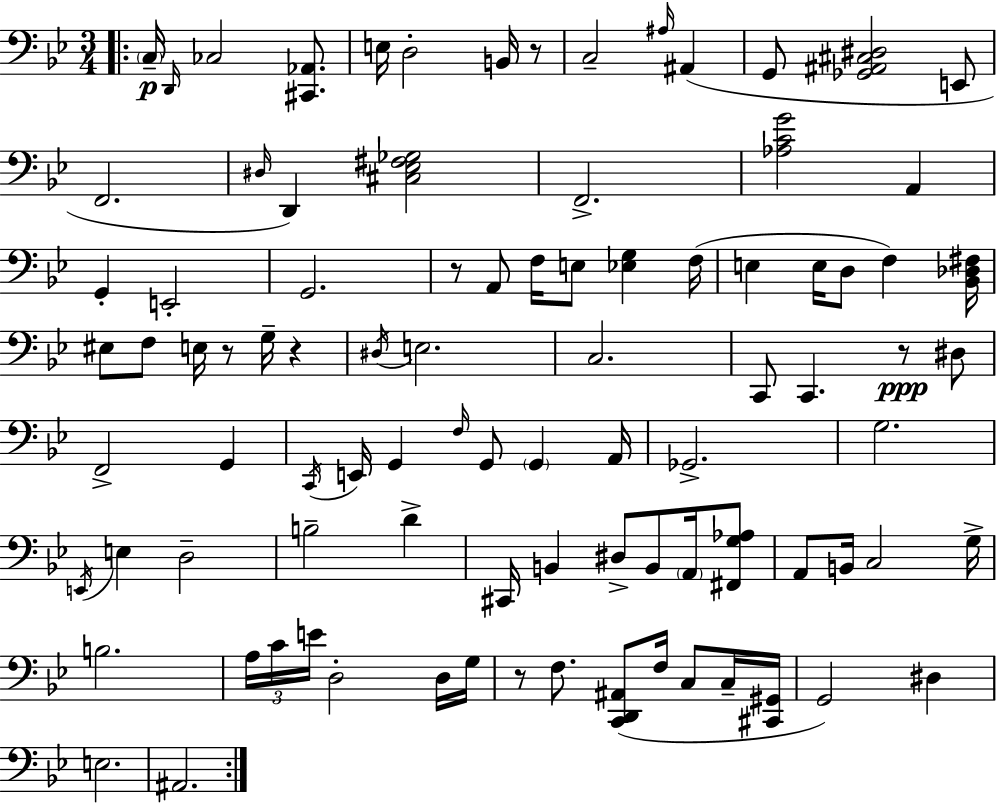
X:1
T:
M:3/4
L:1/8
K:Gm clef=bass
|: !p!!tenuto!C,/2 {D,,/2} _C,4 [^C,,_A,,]3/2 | =E,/2 .D,4 =B,,/2 z | !tenuto!C,4 {^A,/2} (^A,,2 | G,, [_G,,^A,,^C,^D,]4 =E,, |
F,,6 | {^D,/2} =D,,2) [^C,E,^F,_G,]4 | !accent!F,,6 | [_A,CG]4 =A,,2 |
.G,,2 .=E,,4 | G,,6 | z A,, F,/2 =E, [_E,G,]2 (F,/2 | =E,2 =E,/2 D, F,2) [B,,_D,^F,]/2 |
^E, F, =E,/2 z !tenuto!G,/2 z2 | {/^D,/2} =E,6 | C,6 | C,, C,,3 !ppp!z ^D, |
!accent!F,,4 G,,2 | {/C,,/2} =E,,/2 G,,2 {F,/2} G,, G,,2 A,,/2 | !accent!_G,,6 | G,6 |
{/=E,,/2} =E,2 !tenuto!D,4 | !tenuto!=B,4 !accent!D2 | ^C,,/2 =B,,2 !accent!^D, =B,, A,,/2 [^F,,G,_A,] | A,, =B,,/2 C,4 !accent!G,/2 |
=B,6 | (3A,/2 C/2 =E/2 .D,4 D,/2 G,/2 | z F,3/2 ([C,,D,,^A,,] F,/2 C, !tenuto!C,/2 [^C,,^G,,]/2 | G,,4) ^D,2 |
=E,6 | ^A,,6 :|